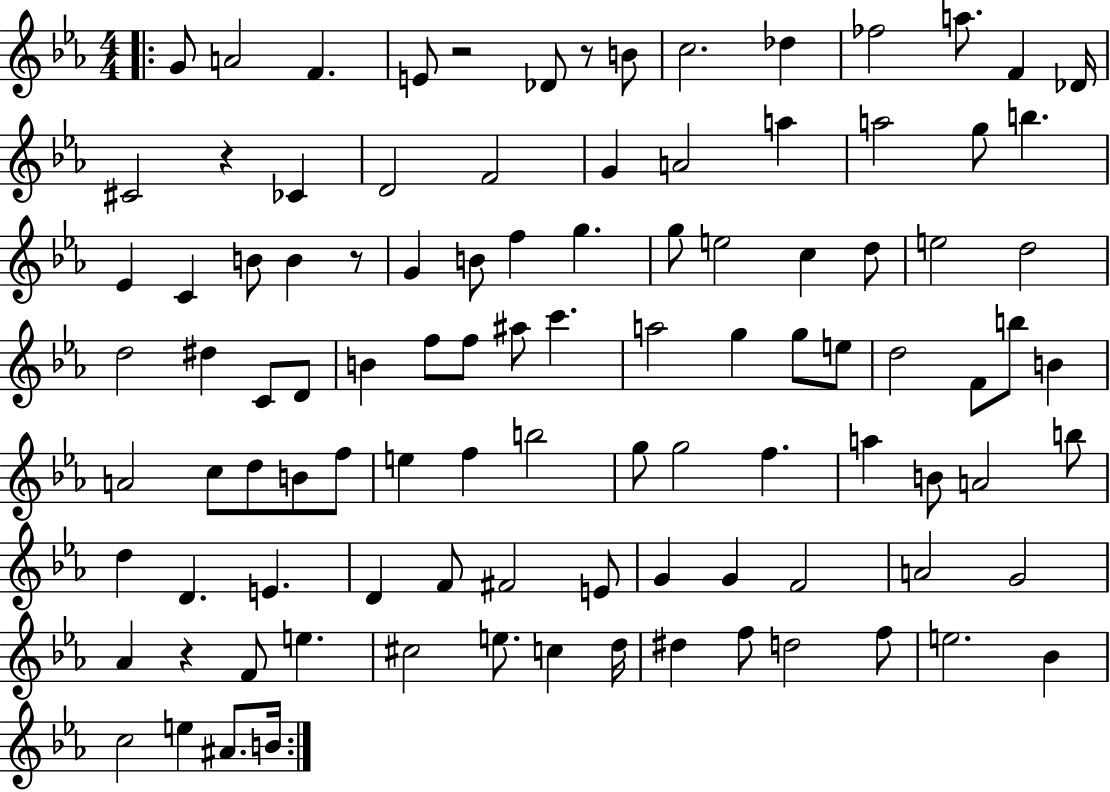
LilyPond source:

{
  \clef treble
  \numericTimeSignature
  \time 4/4
  \key ees \major
  \repeat volta 2 { \bar ".|:" g'8 a'2 f'4. | e'8 r2 des'8 r8 b'8 | c''2. des''4 | fes''2 a''8. f'4 des'16 | \break cis'2 r4 ces'4 | d'2 f'2 | g'4 a'2 a''4 | a''2 g''8 b''4. | \break ees'4 c'4 b'8 b'4 r8 | g'4 b'8 f''4 g''4. | g''8 e''2 c''4 d''8 | e''2 d''2 | \break d''2 dis''4 c'8 d'8 | b'4 f''8 f''8 ais''8 c'''4. | a''2 g''4 g''8 e''8 | d''2 f'8 b''8 b'4 | \break a'2 c''8 d''8 b'8 f''8 | e''4 f''4 b''2 | g''8 g''2 f''4. | a''4 b'8 a'2 b''8 | \break d''4 d'4. e'4. | d'4 f'8 fis'2 e'8 | g'4 g'4 f'2 | a'2 g'2 | \break aes'4 r4 f'8 e''4. | cis''2 e''8. c''4 d''16 | dis''4 f''8 d''2 f''8 | e''2. bes'4 | \break c''2 e''4 ais'8. b'16 | }
}